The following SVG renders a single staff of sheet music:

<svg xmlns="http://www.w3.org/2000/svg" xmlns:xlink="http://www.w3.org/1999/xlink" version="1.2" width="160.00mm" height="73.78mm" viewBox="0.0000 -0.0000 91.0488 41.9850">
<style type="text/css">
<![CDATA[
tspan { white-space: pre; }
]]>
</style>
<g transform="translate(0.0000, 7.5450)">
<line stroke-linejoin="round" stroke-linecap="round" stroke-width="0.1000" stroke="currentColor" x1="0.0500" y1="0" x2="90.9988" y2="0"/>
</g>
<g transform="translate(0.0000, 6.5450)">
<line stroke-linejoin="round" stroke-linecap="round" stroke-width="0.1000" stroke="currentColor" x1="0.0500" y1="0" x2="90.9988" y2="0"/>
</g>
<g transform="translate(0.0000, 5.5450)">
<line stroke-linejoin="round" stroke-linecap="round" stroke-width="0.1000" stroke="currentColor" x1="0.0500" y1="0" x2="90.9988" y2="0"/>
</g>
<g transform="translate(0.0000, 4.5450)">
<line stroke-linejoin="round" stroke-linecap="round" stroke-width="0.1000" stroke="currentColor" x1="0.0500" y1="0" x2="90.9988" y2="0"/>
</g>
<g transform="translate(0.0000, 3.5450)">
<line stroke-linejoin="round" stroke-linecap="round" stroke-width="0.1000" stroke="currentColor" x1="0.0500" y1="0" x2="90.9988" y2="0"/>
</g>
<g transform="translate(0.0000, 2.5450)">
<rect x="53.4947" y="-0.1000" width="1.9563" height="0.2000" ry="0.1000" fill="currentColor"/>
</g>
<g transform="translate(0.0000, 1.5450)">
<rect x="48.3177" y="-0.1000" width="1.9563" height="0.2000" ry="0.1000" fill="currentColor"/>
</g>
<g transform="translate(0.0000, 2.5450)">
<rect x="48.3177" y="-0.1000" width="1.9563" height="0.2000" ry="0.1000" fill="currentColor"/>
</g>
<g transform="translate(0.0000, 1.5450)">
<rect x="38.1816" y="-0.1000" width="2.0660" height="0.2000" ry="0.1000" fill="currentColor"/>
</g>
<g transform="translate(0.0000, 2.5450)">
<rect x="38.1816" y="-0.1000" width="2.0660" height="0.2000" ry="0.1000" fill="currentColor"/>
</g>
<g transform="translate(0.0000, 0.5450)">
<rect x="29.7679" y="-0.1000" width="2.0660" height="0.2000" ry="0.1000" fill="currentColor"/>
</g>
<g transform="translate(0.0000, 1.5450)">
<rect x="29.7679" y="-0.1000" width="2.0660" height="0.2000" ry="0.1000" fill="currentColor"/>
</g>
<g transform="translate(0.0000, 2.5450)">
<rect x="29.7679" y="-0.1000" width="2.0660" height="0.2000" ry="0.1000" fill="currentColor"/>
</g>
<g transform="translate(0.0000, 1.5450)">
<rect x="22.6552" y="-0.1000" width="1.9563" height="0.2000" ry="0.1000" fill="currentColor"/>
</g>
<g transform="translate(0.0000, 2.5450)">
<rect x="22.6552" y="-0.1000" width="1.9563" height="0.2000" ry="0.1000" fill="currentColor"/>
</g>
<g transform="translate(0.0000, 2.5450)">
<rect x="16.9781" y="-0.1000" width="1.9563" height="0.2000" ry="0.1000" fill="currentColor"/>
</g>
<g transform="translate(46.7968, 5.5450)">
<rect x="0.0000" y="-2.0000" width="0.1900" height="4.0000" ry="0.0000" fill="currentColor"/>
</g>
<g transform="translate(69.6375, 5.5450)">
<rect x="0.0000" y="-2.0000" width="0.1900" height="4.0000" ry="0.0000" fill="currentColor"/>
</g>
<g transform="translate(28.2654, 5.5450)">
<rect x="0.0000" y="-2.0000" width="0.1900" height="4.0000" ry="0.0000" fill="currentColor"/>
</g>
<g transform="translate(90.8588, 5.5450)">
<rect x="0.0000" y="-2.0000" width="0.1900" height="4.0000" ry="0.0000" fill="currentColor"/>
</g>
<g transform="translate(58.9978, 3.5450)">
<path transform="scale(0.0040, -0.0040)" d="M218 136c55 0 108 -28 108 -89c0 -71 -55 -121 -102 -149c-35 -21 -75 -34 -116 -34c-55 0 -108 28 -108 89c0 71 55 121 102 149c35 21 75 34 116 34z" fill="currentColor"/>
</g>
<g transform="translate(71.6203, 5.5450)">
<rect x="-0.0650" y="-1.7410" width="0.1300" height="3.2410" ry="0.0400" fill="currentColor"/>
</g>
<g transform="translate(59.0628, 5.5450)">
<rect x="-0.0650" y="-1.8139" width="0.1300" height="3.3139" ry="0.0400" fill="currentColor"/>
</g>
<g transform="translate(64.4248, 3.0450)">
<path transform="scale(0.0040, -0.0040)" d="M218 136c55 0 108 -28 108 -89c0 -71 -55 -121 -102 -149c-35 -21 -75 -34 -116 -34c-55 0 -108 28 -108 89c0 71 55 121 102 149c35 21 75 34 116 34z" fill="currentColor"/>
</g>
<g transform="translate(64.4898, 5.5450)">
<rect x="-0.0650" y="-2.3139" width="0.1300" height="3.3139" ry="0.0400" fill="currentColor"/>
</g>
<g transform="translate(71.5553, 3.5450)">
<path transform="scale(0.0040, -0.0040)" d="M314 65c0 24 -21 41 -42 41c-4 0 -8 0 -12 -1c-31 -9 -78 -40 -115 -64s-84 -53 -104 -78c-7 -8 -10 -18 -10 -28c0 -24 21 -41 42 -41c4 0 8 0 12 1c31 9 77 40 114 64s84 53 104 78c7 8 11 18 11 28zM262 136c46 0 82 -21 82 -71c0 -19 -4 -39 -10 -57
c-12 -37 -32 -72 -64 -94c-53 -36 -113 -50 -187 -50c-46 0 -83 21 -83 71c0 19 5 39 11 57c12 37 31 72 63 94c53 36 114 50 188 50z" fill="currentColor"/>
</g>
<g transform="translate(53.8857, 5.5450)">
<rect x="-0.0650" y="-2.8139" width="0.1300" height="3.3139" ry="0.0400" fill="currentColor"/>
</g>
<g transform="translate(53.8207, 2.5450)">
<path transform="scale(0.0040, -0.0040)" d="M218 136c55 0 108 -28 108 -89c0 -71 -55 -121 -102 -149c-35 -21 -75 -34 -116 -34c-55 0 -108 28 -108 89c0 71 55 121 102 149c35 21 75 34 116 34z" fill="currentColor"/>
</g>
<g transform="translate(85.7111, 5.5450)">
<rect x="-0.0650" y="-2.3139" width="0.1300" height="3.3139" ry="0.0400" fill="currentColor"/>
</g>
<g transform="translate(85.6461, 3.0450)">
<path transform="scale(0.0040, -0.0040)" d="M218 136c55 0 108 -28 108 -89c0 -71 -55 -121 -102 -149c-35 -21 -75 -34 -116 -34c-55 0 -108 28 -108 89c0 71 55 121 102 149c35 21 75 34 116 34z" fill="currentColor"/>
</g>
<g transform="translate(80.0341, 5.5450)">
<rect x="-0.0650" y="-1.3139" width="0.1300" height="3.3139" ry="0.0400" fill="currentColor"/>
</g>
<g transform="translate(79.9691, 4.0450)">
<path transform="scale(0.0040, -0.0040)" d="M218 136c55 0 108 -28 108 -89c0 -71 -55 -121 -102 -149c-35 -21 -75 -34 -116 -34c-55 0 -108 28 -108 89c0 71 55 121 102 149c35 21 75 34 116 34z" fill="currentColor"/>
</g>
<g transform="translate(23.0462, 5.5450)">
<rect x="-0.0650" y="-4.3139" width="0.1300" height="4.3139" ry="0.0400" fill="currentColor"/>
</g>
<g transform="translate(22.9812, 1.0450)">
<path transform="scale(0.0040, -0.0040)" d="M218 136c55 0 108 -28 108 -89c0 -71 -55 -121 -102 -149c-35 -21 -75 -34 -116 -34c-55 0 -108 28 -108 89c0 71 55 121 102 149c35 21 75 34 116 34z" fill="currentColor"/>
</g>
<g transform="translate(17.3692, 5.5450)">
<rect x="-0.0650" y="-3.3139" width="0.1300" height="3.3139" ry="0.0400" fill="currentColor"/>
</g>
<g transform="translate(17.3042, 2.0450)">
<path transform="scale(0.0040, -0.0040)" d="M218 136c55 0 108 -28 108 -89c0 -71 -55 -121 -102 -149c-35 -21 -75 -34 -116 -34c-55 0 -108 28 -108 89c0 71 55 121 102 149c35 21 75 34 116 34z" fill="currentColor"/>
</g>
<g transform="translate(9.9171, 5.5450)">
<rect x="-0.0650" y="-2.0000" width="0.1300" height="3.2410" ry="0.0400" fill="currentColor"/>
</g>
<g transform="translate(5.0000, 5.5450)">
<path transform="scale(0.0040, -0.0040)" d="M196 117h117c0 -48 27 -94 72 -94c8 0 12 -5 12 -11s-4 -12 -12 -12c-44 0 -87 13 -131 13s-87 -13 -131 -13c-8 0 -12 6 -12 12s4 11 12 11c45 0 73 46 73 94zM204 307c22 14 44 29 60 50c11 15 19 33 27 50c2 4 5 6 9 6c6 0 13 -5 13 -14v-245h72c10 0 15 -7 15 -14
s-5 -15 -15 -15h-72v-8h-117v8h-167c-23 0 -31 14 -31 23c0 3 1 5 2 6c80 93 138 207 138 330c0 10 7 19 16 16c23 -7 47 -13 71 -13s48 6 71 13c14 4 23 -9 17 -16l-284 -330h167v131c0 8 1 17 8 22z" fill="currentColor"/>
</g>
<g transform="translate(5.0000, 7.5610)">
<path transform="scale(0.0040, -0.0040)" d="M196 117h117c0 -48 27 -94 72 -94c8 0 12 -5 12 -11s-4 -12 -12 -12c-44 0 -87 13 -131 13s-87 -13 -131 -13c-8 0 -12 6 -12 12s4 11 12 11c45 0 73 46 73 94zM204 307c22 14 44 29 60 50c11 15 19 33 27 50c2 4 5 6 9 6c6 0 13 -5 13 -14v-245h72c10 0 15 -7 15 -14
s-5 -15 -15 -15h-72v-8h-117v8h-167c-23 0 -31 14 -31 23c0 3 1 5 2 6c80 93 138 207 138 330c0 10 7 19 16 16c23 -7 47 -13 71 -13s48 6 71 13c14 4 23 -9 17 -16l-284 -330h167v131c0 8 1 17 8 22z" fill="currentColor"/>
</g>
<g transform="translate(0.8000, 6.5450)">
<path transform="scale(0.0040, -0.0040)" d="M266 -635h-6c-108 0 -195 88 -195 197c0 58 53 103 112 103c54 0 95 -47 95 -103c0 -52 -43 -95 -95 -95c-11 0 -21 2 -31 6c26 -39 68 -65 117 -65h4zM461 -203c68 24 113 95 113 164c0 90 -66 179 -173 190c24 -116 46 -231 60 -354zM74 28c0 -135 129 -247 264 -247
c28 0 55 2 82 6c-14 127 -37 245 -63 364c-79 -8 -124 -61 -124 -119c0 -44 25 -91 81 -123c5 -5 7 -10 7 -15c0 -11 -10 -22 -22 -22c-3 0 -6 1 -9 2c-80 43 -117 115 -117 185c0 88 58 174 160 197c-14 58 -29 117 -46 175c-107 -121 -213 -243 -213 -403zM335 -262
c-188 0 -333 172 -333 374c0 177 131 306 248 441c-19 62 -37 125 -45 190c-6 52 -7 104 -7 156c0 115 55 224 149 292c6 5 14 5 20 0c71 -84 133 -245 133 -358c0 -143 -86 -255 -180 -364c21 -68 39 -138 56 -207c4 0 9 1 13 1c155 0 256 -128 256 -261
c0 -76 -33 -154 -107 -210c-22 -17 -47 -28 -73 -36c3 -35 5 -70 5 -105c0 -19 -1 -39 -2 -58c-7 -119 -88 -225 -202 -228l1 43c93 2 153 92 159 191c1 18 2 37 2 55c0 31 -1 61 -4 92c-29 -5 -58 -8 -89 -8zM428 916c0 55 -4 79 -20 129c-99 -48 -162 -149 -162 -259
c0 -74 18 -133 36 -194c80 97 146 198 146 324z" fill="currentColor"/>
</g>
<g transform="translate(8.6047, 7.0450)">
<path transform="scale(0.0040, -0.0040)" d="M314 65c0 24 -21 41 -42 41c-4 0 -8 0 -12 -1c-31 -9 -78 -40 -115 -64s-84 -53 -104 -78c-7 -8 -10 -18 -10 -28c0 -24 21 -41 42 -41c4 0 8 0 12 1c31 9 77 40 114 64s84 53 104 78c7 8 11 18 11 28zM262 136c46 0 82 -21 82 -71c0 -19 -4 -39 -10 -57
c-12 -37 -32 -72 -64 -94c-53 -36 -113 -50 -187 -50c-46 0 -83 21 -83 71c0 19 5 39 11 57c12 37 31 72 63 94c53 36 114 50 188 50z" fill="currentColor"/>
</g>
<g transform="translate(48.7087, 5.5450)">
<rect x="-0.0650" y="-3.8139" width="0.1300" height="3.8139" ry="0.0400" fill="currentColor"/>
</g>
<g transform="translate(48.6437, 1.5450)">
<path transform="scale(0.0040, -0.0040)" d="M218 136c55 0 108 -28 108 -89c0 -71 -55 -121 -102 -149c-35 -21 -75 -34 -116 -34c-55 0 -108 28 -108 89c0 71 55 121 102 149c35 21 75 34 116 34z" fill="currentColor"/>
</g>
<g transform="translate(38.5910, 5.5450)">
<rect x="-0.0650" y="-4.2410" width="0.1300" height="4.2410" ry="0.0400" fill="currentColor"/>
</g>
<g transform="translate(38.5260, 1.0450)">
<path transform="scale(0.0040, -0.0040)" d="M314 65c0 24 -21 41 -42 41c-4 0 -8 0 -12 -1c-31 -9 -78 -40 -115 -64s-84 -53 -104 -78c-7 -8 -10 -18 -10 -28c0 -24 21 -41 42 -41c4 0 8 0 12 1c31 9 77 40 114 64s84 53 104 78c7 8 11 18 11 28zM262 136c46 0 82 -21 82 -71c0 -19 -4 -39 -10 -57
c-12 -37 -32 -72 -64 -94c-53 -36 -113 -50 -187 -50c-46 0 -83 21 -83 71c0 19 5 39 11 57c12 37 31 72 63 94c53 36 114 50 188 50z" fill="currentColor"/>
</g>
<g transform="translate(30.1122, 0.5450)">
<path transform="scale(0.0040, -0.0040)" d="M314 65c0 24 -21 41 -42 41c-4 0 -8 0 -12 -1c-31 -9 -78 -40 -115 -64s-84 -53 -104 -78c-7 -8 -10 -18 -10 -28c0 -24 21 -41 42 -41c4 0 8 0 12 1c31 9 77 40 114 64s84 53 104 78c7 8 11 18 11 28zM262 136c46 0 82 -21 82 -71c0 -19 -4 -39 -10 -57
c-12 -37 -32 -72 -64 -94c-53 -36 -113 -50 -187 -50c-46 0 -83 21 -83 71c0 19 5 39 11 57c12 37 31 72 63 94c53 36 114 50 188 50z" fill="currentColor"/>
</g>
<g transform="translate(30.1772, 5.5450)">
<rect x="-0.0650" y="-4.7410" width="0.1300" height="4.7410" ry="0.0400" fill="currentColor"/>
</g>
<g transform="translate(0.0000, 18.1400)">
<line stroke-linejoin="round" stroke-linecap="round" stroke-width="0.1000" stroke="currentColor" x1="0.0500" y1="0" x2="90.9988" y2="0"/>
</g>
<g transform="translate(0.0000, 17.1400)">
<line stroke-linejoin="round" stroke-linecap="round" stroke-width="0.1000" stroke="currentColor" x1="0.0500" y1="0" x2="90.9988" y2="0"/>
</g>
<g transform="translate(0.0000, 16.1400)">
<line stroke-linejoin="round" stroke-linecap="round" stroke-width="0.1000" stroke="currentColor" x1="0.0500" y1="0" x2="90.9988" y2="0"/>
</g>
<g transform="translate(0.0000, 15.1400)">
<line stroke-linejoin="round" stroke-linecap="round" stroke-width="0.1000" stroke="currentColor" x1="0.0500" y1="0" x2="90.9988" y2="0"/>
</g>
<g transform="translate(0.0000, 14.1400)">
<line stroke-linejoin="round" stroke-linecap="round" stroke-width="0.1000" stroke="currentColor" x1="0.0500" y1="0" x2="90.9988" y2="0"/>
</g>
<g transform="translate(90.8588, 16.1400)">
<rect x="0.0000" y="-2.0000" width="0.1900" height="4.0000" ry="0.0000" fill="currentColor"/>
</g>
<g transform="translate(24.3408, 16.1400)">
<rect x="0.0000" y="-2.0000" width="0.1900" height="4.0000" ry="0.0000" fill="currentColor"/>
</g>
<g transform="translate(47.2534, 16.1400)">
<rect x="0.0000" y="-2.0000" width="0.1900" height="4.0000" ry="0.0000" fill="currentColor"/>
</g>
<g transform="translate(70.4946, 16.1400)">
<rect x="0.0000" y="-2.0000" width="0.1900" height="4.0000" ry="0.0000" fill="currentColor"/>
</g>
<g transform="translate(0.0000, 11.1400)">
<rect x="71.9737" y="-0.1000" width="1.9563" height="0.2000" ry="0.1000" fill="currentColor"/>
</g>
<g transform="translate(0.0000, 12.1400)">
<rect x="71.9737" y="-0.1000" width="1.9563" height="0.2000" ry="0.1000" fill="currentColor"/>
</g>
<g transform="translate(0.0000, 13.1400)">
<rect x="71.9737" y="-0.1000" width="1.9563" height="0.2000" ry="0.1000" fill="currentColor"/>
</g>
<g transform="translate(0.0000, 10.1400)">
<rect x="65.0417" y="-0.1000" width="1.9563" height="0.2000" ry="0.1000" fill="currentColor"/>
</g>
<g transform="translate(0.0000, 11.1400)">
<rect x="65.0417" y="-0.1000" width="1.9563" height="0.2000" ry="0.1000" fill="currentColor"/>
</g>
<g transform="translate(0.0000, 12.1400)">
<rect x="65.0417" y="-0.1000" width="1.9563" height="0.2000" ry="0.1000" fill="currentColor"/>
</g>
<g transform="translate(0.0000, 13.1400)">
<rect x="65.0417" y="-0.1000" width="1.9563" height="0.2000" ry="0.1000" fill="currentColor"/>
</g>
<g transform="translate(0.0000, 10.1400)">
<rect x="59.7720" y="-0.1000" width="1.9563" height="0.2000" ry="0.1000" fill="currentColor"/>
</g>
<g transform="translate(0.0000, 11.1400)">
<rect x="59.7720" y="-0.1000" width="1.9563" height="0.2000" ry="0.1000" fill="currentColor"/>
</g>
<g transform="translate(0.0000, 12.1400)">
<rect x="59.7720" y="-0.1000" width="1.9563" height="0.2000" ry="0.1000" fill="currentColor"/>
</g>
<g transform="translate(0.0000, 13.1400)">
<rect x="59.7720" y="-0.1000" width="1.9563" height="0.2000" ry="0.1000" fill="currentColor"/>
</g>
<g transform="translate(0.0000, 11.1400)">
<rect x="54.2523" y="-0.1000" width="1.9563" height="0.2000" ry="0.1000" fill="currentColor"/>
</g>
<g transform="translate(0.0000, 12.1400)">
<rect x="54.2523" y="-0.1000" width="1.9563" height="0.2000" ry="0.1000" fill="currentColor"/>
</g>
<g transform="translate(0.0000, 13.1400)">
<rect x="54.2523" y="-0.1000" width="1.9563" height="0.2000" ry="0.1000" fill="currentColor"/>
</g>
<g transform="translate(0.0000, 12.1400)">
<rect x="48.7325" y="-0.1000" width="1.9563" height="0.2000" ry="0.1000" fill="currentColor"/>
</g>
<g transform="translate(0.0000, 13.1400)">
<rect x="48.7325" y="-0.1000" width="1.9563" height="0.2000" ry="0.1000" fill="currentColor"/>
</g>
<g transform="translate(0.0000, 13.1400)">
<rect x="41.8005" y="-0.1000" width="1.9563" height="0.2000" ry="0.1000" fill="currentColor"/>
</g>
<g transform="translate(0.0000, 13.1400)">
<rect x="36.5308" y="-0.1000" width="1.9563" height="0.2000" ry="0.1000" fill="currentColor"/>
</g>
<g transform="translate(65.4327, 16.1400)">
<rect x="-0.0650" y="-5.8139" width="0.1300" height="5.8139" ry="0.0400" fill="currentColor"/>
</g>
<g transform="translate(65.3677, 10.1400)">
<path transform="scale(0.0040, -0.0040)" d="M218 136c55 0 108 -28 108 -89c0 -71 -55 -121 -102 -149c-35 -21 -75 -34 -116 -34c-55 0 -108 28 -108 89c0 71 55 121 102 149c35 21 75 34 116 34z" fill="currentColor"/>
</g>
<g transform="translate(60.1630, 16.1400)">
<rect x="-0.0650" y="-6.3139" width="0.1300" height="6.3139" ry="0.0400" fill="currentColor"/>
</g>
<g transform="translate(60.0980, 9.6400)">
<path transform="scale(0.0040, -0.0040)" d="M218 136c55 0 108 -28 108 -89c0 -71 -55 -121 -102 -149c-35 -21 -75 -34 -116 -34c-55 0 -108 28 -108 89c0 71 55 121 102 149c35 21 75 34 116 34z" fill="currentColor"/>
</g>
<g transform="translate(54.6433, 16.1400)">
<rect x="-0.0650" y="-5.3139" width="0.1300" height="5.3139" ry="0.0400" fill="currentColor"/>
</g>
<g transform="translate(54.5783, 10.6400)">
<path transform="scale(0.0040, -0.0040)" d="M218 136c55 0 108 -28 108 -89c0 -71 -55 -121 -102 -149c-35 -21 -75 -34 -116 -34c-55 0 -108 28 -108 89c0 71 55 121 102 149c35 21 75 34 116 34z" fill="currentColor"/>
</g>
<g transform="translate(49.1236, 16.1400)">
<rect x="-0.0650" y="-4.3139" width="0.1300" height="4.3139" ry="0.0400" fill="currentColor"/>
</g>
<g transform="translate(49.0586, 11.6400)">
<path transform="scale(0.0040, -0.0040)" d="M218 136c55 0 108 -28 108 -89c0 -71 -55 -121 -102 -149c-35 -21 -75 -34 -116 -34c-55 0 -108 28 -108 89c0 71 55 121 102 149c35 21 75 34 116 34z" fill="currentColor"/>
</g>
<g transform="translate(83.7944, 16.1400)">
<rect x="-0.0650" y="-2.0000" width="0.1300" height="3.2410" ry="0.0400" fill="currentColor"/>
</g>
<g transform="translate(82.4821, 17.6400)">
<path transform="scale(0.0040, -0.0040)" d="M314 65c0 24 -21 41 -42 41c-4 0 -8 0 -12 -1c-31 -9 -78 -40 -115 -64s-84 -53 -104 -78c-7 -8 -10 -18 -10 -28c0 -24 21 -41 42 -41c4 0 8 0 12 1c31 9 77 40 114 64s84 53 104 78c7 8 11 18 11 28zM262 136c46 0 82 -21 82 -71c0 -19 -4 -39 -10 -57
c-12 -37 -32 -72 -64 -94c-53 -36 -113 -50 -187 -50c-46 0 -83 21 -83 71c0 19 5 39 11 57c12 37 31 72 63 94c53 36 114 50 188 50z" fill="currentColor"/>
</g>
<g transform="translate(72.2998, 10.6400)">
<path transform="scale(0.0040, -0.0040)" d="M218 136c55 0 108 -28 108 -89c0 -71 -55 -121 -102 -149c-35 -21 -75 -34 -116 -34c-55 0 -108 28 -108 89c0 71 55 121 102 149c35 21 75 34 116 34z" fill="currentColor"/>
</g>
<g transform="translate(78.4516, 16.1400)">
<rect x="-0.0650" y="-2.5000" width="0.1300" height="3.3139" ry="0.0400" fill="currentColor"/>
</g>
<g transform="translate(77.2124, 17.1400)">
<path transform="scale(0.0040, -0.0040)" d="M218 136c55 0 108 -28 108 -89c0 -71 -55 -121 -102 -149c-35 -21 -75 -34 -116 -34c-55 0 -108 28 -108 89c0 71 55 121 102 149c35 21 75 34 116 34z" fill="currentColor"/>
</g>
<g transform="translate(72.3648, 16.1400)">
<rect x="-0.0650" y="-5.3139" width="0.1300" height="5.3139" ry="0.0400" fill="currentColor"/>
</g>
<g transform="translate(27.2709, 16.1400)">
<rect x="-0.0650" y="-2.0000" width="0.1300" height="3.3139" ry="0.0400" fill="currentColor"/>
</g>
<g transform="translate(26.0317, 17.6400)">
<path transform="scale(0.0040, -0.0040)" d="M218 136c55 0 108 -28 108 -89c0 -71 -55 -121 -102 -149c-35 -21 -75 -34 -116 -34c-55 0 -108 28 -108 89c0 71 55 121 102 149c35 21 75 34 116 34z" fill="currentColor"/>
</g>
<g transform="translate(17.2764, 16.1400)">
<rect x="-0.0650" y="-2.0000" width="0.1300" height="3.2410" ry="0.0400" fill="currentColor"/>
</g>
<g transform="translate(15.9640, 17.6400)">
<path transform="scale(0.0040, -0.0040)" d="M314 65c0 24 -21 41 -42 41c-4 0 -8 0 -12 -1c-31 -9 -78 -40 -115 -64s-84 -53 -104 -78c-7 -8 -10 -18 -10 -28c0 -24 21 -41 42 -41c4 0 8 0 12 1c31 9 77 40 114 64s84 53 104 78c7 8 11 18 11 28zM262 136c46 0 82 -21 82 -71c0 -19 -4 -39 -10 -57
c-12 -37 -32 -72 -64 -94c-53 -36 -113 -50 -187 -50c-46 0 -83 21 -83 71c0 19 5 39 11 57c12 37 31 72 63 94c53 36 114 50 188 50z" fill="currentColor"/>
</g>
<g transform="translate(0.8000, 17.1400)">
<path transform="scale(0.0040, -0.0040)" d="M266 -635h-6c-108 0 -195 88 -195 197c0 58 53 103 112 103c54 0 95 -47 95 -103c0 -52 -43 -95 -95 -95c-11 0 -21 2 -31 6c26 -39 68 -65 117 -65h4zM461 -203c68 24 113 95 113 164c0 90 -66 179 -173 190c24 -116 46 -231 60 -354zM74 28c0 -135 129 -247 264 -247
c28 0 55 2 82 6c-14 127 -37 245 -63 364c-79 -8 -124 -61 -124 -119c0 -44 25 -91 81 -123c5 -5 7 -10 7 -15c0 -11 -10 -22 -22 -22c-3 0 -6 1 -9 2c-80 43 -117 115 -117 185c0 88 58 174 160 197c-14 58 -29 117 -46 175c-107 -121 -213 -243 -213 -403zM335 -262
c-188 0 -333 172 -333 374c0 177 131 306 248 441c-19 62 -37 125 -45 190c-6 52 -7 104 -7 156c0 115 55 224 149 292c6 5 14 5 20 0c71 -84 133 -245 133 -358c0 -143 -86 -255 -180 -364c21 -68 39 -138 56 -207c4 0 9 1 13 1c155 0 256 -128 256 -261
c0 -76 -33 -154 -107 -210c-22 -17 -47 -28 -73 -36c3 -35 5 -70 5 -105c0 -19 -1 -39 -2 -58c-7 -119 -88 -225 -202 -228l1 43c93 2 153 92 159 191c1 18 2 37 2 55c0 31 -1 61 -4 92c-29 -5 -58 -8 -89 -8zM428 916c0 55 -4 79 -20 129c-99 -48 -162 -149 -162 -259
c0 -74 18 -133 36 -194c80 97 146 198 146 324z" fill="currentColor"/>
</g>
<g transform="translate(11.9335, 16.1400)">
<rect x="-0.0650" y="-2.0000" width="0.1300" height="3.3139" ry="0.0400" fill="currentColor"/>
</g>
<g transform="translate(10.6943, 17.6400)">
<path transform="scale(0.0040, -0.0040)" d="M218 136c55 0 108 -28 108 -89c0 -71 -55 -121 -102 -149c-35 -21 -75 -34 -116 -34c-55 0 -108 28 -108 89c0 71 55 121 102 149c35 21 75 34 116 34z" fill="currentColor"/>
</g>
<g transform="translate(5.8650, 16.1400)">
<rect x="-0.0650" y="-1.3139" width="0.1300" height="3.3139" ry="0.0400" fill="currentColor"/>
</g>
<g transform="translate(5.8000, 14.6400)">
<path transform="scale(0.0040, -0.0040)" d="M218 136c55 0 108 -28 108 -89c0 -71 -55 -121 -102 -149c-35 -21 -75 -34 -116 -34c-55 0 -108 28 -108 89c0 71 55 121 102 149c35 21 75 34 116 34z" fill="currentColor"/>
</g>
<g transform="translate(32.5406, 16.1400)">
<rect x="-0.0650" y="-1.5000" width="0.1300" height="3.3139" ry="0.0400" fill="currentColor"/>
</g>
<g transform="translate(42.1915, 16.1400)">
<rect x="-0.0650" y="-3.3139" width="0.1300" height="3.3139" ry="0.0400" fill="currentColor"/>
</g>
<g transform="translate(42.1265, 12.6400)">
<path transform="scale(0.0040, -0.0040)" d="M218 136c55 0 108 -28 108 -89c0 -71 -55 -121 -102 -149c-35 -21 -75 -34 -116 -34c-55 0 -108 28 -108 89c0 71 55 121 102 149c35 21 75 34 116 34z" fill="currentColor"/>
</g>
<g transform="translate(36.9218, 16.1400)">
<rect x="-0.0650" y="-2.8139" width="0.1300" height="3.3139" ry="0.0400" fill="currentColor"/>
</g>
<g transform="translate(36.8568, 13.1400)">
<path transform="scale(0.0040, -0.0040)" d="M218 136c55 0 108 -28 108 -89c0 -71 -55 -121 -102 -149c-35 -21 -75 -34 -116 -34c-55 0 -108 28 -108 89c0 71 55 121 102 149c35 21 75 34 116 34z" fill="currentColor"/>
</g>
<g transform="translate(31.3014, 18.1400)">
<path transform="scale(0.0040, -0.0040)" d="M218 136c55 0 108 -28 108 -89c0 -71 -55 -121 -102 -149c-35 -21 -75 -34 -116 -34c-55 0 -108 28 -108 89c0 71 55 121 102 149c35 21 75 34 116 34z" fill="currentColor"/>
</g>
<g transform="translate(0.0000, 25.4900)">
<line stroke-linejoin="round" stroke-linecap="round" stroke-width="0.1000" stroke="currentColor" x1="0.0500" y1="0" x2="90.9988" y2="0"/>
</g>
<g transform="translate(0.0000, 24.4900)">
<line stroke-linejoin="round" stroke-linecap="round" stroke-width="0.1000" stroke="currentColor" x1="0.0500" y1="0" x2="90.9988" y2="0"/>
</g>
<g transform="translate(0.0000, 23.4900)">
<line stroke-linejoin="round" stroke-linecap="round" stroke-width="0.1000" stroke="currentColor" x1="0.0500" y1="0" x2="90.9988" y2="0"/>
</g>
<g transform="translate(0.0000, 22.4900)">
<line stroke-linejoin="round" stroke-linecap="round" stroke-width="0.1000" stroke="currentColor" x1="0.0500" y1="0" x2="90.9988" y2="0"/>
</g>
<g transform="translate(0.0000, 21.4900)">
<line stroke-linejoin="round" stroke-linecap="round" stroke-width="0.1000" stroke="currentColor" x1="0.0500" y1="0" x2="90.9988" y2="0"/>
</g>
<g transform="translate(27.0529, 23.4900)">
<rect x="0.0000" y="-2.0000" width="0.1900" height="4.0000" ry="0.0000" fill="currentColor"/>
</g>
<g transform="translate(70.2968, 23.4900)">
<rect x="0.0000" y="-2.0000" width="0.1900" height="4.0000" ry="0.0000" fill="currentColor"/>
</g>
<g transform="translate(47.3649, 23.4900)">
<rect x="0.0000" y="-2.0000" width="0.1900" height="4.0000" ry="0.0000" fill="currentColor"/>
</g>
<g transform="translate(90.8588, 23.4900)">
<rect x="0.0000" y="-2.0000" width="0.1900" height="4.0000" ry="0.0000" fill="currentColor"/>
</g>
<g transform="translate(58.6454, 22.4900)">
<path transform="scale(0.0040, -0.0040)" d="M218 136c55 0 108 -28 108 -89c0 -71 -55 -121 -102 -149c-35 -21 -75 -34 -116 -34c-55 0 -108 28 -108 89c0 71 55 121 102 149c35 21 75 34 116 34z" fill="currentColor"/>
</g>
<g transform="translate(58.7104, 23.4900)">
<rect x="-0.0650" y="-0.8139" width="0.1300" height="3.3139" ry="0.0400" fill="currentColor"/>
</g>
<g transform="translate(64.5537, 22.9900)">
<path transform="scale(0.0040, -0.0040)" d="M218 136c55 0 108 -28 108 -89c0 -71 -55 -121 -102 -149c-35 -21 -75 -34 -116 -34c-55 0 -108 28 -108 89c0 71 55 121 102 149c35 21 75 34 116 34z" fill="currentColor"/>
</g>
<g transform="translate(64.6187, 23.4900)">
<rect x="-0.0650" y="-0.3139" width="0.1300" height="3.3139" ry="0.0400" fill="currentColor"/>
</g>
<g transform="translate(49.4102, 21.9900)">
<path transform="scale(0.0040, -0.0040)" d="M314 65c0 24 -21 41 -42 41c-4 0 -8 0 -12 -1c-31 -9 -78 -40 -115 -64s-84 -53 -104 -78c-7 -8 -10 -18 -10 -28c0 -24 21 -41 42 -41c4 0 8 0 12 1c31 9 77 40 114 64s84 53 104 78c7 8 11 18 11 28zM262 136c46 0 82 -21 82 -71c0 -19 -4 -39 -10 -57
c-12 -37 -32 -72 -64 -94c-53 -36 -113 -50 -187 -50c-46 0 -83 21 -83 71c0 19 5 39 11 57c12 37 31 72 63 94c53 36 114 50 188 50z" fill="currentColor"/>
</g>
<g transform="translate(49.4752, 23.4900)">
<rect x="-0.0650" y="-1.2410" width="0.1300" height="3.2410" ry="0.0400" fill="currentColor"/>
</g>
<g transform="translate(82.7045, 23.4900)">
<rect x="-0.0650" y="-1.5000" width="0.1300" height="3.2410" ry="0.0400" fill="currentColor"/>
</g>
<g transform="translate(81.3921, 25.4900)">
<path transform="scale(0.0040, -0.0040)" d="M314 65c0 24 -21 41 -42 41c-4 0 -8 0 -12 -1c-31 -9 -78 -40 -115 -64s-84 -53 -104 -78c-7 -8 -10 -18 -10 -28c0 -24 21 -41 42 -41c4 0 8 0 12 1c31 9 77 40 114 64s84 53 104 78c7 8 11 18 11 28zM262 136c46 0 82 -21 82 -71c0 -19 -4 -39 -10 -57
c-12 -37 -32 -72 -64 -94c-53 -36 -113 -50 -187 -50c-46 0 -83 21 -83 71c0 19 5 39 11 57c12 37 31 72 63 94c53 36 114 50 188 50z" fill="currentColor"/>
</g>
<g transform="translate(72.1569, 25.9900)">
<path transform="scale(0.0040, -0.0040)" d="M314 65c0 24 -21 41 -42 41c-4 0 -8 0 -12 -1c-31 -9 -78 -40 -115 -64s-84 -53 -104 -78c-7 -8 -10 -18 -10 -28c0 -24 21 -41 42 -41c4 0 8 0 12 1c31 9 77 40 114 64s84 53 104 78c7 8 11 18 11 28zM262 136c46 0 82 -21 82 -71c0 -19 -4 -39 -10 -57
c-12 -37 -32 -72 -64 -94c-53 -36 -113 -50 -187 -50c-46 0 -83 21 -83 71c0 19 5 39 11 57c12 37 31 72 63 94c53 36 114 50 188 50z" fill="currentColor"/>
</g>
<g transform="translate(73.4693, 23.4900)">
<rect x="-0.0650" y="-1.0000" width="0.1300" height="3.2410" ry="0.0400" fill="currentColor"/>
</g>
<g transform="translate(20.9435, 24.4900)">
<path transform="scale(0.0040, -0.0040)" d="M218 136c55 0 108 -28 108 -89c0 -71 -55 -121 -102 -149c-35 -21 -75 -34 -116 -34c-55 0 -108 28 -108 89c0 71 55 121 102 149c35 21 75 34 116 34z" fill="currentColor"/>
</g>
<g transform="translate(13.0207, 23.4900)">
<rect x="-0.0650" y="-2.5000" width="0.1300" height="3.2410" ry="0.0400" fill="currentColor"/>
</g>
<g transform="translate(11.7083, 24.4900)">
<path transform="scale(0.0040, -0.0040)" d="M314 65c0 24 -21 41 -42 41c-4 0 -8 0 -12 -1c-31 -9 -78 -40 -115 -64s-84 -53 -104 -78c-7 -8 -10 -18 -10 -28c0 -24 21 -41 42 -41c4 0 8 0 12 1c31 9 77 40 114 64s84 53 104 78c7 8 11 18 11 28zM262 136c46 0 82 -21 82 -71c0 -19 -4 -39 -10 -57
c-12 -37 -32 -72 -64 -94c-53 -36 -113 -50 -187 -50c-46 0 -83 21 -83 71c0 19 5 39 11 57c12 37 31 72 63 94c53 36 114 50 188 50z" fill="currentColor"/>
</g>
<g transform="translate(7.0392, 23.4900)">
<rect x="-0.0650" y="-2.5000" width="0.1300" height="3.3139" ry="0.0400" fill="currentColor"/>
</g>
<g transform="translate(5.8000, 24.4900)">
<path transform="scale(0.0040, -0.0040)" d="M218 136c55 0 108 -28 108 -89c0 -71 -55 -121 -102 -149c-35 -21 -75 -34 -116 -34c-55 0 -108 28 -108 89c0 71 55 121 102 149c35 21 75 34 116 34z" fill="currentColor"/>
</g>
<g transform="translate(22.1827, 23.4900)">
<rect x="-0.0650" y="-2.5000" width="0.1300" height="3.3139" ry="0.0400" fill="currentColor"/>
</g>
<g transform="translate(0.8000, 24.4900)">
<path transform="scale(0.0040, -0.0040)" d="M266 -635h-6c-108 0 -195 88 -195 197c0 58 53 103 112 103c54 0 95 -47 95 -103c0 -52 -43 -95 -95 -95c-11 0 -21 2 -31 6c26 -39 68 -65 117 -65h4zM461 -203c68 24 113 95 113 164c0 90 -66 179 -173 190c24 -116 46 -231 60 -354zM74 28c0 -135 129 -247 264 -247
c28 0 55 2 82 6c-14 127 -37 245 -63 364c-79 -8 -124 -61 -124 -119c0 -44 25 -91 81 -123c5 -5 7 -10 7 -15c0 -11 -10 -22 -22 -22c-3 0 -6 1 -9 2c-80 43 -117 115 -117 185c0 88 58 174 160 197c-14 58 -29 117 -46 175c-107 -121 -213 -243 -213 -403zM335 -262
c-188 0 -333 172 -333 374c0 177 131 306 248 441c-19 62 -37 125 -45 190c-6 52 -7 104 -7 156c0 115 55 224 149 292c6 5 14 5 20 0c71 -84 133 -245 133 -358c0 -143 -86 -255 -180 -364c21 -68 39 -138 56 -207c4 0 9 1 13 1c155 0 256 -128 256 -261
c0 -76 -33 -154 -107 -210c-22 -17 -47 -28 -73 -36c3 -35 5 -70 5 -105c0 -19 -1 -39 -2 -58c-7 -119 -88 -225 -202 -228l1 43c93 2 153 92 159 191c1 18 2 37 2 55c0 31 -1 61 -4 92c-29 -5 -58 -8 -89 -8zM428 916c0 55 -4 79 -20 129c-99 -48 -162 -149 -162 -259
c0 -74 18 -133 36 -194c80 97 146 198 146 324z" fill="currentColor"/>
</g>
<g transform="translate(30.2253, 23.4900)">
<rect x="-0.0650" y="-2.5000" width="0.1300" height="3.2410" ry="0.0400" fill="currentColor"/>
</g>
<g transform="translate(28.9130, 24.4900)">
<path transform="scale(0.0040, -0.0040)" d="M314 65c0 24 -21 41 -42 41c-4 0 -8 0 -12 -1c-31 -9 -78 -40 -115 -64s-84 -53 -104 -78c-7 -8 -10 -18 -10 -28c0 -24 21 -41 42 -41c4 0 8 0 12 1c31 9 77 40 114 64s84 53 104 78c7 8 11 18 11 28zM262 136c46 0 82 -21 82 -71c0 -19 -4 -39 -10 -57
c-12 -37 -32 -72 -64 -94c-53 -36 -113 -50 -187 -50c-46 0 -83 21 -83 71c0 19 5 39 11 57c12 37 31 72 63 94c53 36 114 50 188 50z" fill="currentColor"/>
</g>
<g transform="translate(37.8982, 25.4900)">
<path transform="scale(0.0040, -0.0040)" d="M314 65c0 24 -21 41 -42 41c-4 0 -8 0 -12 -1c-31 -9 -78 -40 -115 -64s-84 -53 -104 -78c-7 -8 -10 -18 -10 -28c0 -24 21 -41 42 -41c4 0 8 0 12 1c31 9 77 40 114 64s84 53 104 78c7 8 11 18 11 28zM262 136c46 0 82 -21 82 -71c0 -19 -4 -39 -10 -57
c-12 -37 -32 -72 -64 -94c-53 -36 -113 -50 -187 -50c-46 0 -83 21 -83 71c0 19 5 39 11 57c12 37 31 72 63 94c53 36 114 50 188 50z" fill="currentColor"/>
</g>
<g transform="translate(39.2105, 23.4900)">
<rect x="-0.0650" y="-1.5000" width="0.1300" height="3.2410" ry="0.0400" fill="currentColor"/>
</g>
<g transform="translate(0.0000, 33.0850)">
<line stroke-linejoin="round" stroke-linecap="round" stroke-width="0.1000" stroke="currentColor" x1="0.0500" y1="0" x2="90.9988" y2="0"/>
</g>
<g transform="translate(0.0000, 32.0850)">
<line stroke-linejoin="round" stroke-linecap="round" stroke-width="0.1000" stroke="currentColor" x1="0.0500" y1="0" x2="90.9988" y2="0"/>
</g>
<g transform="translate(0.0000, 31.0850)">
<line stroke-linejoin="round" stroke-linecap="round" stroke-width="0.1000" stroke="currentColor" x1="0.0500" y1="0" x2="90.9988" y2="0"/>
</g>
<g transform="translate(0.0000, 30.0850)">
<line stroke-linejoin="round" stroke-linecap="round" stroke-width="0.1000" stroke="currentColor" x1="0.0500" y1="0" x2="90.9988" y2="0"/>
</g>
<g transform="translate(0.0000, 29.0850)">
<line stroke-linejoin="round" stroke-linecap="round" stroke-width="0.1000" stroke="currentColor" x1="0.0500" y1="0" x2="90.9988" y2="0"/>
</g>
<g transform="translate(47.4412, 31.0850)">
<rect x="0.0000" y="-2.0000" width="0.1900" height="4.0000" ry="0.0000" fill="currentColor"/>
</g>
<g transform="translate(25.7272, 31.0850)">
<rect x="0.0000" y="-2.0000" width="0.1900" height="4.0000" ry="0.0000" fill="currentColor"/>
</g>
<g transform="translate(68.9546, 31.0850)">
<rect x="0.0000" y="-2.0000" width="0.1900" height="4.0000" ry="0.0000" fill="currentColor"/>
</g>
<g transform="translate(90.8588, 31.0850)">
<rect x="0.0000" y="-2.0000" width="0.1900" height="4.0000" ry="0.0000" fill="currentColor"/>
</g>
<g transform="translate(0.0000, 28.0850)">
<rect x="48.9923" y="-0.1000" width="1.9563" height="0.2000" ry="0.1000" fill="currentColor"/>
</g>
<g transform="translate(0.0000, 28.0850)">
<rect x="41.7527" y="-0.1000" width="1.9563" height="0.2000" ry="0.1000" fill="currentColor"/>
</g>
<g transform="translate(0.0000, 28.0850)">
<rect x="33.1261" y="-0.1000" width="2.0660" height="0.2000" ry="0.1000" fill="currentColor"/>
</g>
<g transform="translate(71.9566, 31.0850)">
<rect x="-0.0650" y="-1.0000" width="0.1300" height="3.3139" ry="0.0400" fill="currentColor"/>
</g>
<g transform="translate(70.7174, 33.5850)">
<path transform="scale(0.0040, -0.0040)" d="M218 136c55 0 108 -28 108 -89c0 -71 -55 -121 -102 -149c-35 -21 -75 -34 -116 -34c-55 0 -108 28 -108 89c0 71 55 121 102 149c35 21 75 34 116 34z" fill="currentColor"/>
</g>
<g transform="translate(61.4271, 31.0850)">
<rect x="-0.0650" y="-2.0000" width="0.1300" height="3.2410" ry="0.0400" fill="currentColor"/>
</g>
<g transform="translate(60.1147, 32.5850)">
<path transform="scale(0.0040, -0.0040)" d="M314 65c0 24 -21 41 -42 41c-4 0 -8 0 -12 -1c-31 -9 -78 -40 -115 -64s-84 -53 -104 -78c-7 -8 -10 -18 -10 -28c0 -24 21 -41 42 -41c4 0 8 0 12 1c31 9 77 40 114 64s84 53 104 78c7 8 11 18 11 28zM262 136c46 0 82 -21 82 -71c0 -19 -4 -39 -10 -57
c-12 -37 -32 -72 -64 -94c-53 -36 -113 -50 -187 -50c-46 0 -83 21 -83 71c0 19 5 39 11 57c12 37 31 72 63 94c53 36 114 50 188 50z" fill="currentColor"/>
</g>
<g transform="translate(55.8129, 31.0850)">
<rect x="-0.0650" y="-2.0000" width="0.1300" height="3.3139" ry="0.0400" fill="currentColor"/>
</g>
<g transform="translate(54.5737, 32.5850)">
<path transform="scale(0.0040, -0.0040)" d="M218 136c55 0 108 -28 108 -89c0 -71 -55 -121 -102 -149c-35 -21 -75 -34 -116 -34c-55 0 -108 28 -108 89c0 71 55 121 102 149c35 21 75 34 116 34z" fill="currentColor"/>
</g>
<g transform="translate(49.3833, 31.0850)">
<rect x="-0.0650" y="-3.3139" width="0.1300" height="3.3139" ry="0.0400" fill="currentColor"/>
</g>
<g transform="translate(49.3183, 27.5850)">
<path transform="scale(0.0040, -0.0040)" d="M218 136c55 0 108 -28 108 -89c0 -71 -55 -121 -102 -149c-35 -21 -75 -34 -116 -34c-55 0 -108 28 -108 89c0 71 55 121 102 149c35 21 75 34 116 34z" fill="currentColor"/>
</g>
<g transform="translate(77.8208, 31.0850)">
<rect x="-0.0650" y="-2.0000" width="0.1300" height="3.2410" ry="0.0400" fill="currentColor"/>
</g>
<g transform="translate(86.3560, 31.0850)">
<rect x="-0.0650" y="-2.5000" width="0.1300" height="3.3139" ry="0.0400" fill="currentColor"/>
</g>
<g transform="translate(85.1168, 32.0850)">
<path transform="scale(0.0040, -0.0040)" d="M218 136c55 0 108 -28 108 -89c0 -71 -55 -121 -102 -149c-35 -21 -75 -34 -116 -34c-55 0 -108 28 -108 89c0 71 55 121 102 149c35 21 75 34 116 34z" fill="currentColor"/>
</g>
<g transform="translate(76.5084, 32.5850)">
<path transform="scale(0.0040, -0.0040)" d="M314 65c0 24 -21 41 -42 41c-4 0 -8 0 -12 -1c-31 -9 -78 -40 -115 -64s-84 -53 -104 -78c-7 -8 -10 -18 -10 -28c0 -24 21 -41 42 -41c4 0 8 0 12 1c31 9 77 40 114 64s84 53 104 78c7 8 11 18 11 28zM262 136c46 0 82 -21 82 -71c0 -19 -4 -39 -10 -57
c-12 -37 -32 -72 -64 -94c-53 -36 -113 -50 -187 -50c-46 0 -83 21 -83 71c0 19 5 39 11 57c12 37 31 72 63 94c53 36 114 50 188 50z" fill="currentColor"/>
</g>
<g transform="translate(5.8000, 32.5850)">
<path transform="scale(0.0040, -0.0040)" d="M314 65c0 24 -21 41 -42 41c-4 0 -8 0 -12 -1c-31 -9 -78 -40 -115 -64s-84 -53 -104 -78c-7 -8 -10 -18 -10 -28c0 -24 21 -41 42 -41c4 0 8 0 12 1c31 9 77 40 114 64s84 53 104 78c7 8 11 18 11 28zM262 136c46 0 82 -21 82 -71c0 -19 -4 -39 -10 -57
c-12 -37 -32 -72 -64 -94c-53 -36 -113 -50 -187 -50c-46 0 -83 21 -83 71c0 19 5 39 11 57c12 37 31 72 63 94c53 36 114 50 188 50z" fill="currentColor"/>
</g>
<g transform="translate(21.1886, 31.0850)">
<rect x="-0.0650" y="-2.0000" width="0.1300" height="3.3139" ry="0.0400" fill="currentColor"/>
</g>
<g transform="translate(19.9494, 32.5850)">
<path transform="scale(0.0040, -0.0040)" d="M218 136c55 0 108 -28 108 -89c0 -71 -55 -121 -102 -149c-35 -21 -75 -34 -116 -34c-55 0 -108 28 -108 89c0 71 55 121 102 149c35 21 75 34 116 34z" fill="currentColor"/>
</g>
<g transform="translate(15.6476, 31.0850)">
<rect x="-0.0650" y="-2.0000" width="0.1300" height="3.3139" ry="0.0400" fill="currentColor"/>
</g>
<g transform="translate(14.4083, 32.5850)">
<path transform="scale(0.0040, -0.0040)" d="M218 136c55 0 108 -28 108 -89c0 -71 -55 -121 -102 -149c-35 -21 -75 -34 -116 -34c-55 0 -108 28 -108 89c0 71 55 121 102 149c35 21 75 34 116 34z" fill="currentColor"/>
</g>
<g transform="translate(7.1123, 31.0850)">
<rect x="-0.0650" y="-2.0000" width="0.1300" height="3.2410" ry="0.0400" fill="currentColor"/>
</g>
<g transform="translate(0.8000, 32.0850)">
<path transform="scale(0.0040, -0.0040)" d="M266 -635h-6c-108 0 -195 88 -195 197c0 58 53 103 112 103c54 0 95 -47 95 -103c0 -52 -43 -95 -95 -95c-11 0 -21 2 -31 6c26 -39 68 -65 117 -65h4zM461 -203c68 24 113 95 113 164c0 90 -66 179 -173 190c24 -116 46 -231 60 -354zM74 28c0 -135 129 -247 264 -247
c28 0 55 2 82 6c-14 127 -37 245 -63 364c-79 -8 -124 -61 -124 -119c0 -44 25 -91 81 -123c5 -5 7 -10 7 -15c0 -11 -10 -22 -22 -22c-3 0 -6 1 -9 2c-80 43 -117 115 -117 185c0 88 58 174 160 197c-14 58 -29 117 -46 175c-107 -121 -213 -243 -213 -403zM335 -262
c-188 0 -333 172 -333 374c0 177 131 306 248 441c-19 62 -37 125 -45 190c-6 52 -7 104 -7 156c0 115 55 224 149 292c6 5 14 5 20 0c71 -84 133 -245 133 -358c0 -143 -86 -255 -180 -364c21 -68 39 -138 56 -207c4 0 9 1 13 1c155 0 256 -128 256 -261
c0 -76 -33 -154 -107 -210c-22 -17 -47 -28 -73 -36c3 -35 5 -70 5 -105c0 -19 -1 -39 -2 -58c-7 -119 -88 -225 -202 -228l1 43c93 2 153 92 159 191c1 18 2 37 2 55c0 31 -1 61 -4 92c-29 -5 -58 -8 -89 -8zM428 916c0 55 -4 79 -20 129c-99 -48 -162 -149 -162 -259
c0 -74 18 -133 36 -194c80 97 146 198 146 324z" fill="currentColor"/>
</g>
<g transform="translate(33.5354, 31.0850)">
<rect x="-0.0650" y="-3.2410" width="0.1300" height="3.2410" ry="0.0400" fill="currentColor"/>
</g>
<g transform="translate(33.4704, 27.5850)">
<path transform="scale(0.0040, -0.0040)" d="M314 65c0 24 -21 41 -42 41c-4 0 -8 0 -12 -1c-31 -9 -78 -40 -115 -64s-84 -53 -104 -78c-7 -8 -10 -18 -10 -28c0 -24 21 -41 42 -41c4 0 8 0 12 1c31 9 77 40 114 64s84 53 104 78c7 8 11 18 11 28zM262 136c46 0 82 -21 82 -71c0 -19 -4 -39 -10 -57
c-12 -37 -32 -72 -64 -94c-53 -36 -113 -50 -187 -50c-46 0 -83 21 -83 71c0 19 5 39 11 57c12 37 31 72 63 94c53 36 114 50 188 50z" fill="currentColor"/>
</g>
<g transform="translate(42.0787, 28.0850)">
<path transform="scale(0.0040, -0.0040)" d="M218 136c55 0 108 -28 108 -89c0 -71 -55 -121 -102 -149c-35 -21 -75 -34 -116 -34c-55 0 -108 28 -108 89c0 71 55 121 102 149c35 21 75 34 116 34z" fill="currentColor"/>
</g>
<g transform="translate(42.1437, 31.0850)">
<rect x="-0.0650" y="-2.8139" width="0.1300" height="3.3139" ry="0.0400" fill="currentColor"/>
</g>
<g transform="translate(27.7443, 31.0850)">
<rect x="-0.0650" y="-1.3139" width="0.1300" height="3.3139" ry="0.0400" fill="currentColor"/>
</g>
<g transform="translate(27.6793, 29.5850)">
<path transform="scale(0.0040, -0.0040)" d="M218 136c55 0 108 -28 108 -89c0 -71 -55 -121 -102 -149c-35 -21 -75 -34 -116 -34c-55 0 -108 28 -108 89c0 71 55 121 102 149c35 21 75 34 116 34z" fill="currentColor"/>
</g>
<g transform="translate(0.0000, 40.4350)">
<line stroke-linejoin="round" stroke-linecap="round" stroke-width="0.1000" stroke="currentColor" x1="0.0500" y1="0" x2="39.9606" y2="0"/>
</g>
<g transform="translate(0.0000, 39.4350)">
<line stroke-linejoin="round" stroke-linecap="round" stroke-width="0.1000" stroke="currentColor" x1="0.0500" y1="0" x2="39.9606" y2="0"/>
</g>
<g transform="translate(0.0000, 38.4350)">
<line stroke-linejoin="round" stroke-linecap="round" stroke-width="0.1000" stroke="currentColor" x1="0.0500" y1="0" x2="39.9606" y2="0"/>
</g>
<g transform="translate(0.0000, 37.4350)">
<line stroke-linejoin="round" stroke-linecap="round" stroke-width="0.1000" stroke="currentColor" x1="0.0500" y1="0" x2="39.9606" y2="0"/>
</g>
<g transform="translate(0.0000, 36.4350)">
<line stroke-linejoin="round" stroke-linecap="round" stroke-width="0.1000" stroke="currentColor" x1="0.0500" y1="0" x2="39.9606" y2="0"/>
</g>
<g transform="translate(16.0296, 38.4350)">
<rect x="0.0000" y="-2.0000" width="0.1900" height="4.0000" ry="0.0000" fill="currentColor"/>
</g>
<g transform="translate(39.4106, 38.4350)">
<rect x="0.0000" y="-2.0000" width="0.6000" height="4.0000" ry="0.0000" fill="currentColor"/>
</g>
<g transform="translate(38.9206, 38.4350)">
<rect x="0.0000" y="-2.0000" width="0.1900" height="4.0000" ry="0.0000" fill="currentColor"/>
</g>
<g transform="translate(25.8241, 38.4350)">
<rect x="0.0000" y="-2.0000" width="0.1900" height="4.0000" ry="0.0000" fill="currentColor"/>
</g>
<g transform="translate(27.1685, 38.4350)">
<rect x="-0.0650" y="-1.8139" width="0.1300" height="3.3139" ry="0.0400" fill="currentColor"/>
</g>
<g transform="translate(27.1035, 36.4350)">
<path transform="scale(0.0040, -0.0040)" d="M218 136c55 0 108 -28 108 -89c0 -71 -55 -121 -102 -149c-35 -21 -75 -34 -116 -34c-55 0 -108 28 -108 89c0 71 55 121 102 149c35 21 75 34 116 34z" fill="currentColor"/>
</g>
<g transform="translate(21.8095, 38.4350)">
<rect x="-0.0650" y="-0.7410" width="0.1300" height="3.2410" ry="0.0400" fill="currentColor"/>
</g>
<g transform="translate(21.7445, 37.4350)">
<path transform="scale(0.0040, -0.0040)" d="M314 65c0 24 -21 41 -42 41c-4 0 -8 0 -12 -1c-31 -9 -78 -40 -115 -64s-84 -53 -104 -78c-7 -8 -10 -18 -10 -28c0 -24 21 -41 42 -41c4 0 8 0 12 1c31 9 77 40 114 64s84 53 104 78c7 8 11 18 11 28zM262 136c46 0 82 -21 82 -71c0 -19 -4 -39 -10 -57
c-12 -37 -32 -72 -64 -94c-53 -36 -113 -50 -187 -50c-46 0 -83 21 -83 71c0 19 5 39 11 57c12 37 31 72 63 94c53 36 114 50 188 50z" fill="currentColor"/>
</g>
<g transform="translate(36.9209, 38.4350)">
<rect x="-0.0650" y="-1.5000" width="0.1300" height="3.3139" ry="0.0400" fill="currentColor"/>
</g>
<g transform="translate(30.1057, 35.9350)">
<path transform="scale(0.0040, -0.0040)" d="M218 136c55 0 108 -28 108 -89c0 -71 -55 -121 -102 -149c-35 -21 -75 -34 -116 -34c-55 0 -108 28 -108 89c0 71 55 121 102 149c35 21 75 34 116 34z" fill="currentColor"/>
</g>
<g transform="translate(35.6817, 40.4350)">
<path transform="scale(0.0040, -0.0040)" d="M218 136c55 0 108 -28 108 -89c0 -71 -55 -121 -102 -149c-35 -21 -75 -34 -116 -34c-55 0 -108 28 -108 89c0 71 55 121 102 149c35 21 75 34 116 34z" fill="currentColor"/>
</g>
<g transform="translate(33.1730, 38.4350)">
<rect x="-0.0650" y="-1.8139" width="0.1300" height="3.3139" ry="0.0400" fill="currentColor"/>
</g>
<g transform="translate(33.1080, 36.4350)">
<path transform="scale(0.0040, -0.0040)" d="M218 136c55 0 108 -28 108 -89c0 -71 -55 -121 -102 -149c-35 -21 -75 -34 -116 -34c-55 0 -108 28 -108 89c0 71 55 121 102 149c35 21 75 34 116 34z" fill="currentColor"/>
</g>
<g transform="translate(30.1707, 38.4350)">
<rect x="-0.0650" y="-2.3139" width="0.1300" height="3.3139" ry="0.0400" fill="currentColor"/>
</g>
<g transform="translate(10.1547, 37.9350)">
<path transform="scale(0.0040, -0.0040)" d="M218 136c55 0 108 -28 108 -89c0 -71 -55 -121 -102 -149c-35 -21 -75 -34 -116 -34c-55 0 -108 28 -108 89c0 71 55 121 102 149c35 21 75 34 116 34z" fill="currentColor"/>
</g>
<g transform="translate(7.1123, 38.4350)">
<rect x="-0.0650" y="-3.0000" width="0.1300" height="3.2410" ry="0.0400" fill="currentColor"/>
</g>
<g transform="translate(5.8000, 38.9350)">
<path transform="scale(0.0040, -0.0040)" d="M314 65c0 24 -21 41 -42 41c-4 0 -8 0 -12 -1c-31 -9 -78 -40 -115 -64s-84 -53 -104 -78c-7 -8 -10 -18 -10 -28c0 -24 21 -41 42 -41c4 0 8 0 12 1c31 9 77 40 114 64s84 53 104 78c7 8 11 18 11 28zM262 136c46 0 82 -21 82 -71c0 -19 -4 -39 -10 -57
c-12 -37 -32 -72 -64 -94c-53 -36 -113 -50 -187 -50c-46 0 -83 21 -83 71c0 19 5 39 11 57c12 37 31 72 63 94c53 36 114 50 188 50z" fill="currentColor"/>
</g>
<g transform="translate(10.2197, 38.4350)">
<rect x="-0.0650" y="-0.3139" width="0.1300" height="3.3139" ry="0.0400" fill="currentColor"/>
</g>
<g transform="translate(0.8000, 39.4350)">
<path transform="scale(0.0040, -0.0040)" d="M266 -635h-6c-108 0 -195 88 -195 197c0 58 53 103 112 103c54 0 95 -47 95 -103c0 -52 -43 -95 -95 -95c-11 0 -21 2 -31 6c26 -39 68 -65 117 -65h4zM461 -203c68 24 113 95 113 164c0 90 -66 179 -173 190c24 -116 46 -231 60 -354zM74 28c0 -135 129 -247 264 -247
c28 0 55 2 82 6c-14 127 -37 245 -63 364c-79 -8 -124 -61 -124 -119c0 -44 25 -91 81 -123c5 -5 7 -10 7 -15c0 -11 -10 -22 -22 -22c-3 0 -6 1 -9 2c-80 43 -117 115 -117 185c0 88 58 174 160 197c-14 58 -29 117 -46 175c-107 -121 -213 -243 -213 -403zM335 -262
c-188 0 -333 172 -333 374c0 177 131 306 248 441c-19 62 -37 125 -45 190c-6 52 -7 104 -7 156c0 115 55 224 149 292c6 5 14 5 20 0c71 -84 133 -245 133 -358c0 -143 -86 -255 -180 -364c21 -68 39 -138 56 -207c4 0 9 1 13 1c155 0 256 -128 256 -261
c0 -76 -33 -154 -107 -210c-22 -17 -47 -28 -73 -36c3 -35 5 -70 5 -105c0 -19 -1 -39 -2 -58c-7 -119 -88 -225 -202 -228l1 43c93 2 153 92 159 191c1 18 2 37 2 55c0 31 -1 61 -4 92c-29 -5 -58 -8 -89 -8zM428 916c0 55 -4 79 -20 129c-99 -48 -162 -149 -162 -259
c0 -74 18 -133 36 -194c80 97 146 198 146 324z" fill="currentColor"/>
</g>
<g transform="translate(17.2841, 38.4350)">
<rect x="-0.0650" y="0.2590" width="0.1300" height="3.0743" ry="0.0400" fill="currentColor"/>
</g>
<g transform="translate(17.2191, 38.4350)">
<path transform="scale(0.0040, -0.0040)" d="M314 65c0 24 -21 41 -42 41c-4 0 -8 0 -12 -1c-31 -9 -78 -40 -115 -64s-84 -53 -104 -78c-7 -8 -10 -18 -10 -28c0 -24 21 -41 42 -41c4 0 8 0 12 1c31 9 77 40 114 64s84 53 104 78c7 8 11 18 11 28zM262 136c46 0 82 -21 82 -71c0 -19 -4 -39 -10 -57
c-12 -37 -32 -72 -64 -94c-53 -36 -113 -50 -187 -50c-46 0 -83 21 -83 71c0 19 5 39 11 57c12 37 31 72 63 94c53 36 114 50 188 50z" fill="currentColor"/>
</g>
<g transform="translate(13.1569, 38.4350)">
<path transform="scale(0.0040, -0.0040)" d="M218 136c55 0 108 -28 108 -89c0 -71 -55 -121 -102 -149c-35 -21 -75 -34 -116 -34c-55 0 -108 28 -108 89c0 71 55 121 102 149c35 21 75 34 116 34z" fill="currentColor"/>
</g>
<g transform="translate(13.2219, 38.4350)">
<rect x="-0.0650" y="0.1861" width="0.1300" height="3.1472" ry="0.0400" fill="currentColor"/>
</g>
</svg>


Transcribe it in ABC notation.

X:1
T:
M:4/4
L:1/8
K:C
F4 b2 d'2 | e'4 d'4 | c'2 a2 f2 g2 | f4 e2 g2 |
e2 F2 F4 | F2 E2 a2 b2 | d'2 f'2 a'2 g'2 | f'2 G2 F4 |
G2 G4 G2 | G4 E4 | e4 d2 c2 | D4 E4 |
F4 F2 F2 | e2 b4 a2 | b2 F2 F4 | D2 F4 G2 |
A4 c2 B2 | B4 d4 | f2 g2 f2 E2 |]